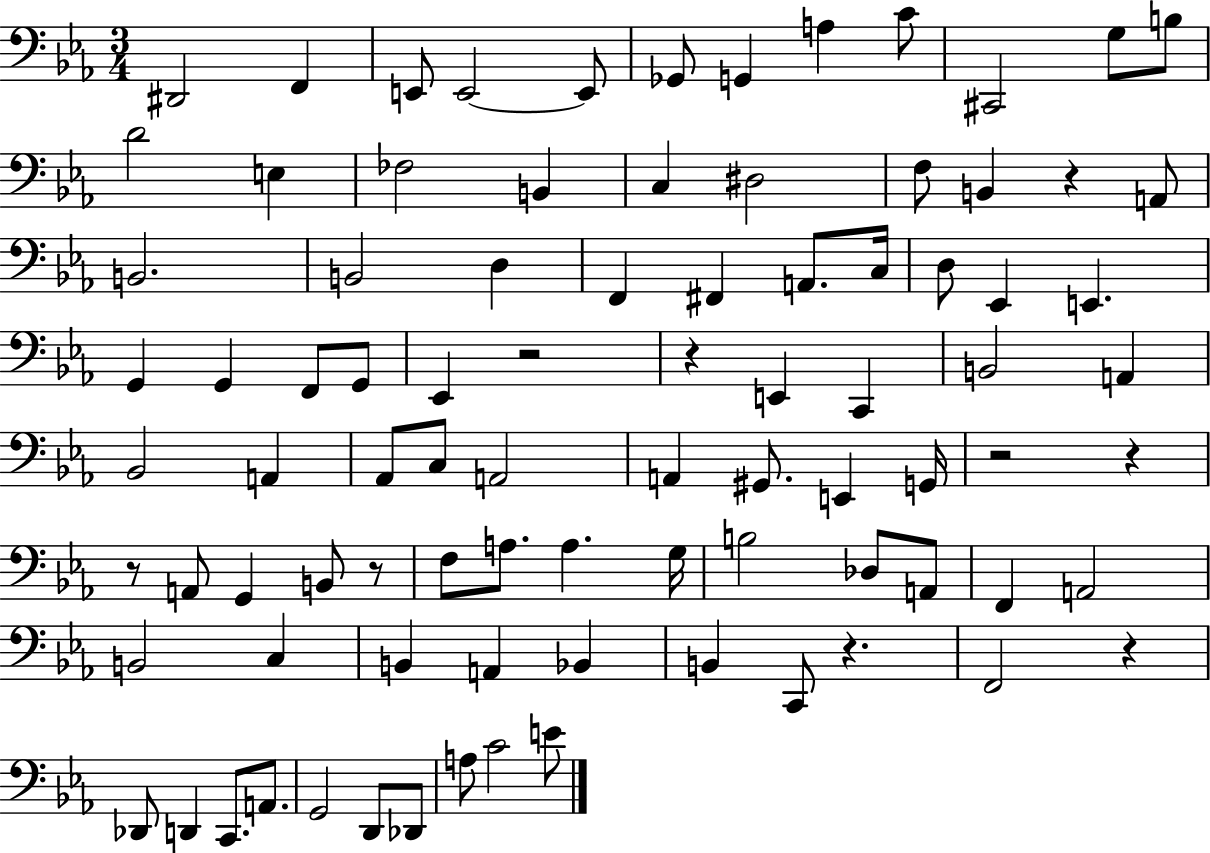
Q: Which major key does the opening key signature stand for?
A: Eb major